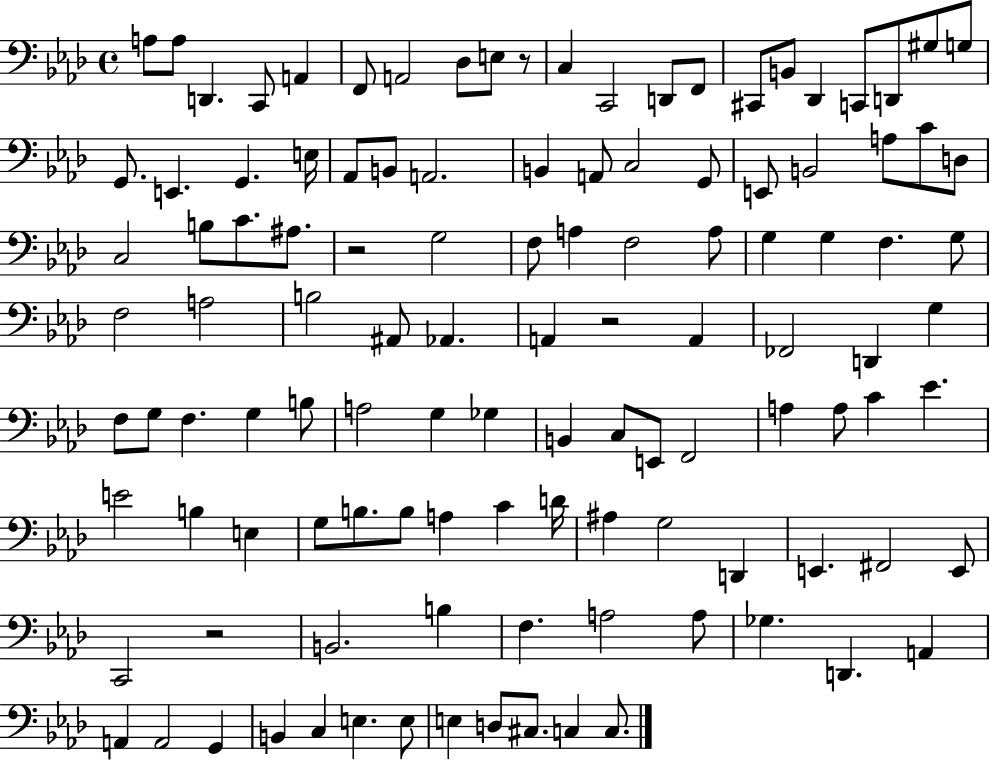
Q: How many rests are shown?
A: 4